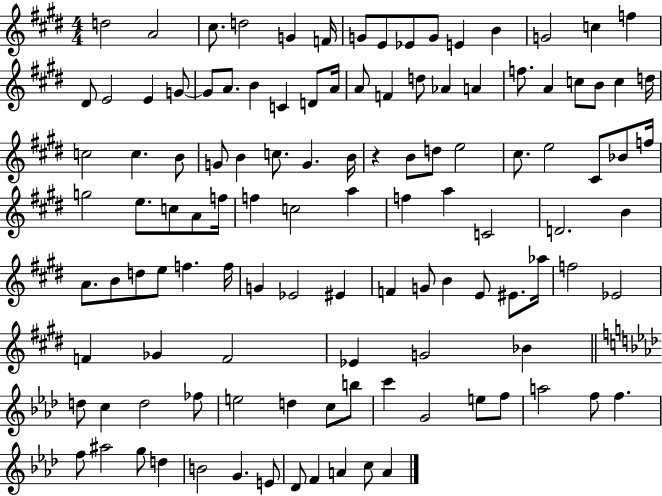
{
  \clef treble
  \numericTimeSignature
  \time 4/4
  \key e \major
  d''2 a'2 | cis''8. d''2 g'4 f'16 | g'8 e'8 ees'8 g'8 e'4 b'4 | g'2 c''4 f''4 | \break dis'8 e'2 e'4 g'8~ | g'8 a'8. b'4 c'4 d'8 a'16 | a'8 f'4 d''8 aes'4 a'4 | f''8. a'4 c''8 b'8 c''4 d''16 | \break c''2 c''4. b'8 | g'8 b'4 c''8. g'4. b'16 | r4 b'8 d''8 e''2 | cis''8. e''2 cis'8 bes'8 f''16 | \break g''2 e''8. c''8 a'8 f''16 | f''4 c''2 a''4 | f''4 a''4 c'2 | d'2. b'4 | \break a'8. b'8 d''8 e''8 f''4. f''16 | g'4 ees'2 eis'4 | f'4 g'8 b'4 e'8 eis'8. aes''16 | f''2 ees'2 | \break f'4 ges'4 f'2 | ees'4 g'2 bes'4 | \bar "||" \break \key aes \major d''8 c''4 d''2 fes''8 | e''2 d''4 c''8 b''8 | c'''4 g'2 e''8 f''8 | a''2 f''8 f''4. | \break f''8 ais''2 g''8 d''4 | b'2 g'4. e'8 | des'8 f'4 a'4 c''8 a'4 | \bar "|."
}